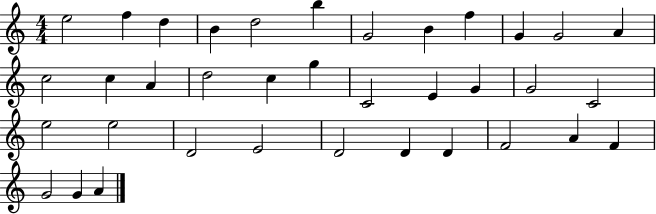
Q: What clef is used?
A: treble